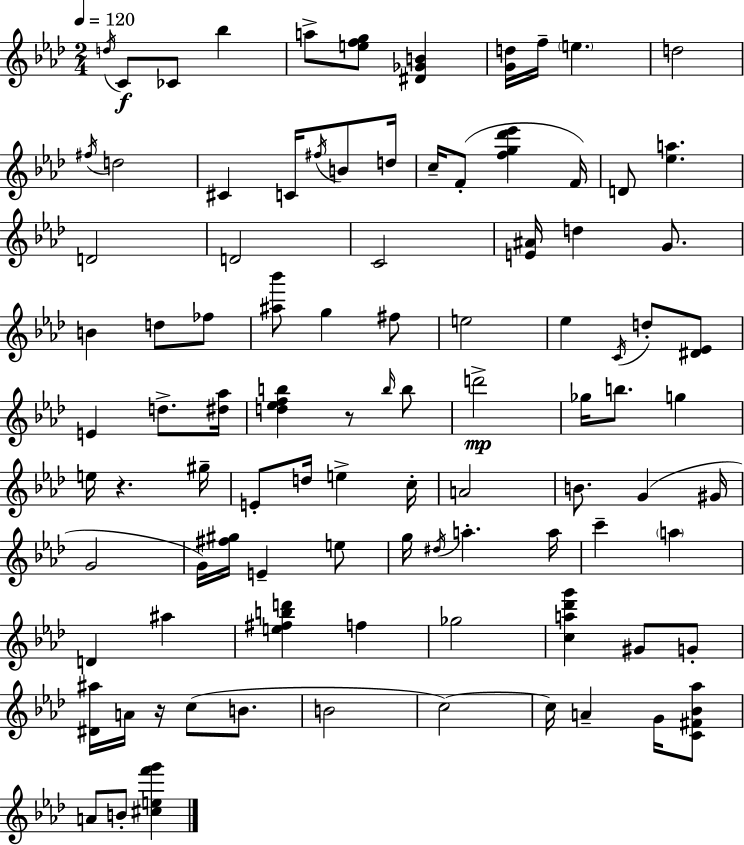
{
  \clef treble
  \numericTimeSignature
  \time 2/4
  \key f \minor
  \tempo 4 = 120
  \acciaccatura { d''16 }\f c'8 ces'8 bes''4 | a''8-> <e'' f'' g''>8 <dis' ges' b'>4 | <g' d''>16 f''16-- \parenthesize e''4. | d''2 | \break \acciaccatura { fis''16 } d''2 | cis'4 c'16 \acciaccatura { fis''16 } b'8 d''16 | c''16-- f'8-.( <f'' g'' des''' ees'''>4 f'16) | d'8 <ees'' a''>4. | \break d'2 | d'2 | c'2 | <e' ais'>16 d''4 g'8. | \break b'4 d''8 fes''8 | <ais'' bes'''>8 g''4 fis''8 | e''2 | ees''4 \acciaccatura { c'16 } d''8-. <dis' ees'>8 | \break e'4 d''8.-> <dis'' aes''>16 | <d'' ees'' f'' b''>4 r8 \grace { b''16 } b''8 | d'''2->\mp | ges''16 b''8. g''4 | \break e''16 r4. gis''16-- | e'8-. d''16 e''4-> c''16-. | a'2 | b'8. g'4( gis'16 | \break g'2 | g'16) <fis'' gis''>16 e'4-- e''8 | g''16 \acciaccatura { dis''16 } a''4.-. a''16 | c'''4-- \parenthesize a''4 | \break d'4 ais''4 | <e'' fis'' b'' d'''>4 f''4 | ges''2 | <c'' a'' des''' g'''>4 gis'8 g'8-. | \break <dis' ais''>16 a'16 r16 c''8( b'8. | b'2 | c''2~) | c''16 a'4-- g'16 <c' fis' bes' aes''>8 | \break a'8 b'8-. <cis'' e'' f''' g'''>4 | \bar "|."
}